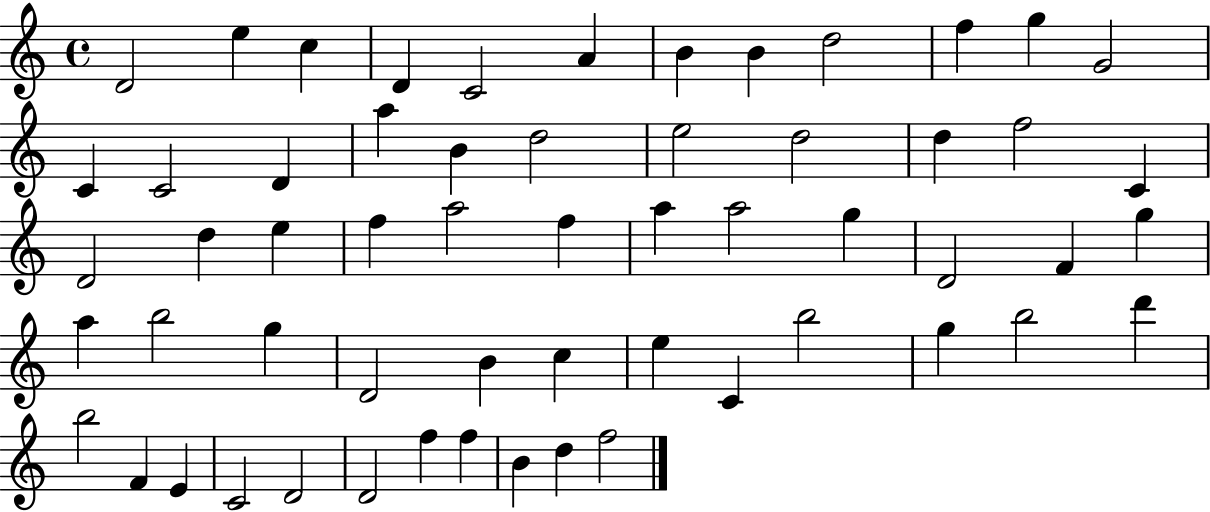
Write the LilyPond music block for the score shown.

{
  \clef treble
  \time 4/4
  \defaultTimeSignature
  \key c \major
  d'2 e''4 c''4 | d'4 c'2 a'4 | b'4 b'4 d''2 | f''4 g''4 g'2 | \break c'4 c'2 d'4 | a''4 b'4 d''2 | e''2 d''2 | d''4 f''2 c'4 | \break d'2 d''4 e''4 | f''4 a''2 f''4 | a''4 a''2 g''4 | d'2 f'4 g''4 | \break a''4 b''2 g''4 | d'2 b'4 c''4 | e''4 c'4 b''2 | g''4 b''2 d'''4 | \break b''2 f'4 e'4 | c'2 d'2 | d'2 f''4 f''4 | b'4 d''4 f''2 | \break \bar "|."
}